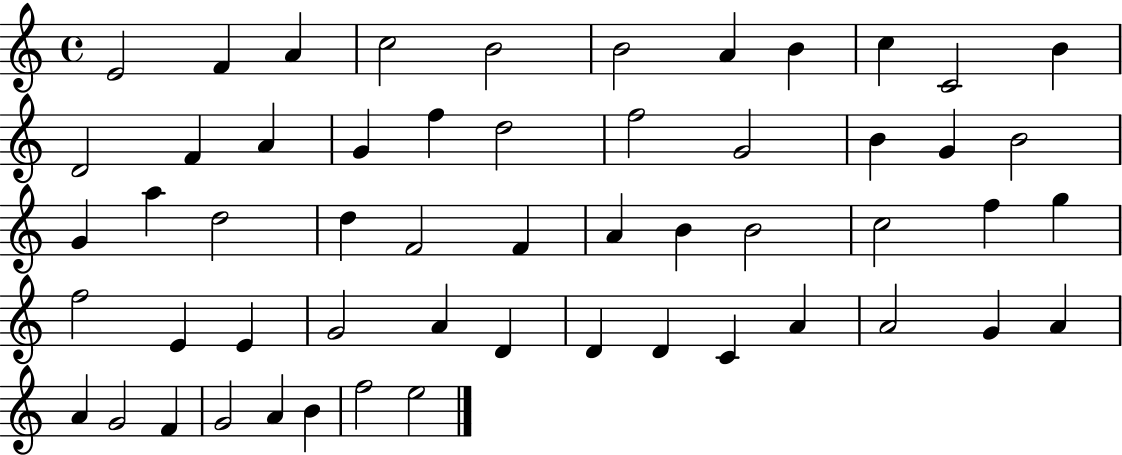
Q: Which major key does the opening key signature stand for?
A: C major